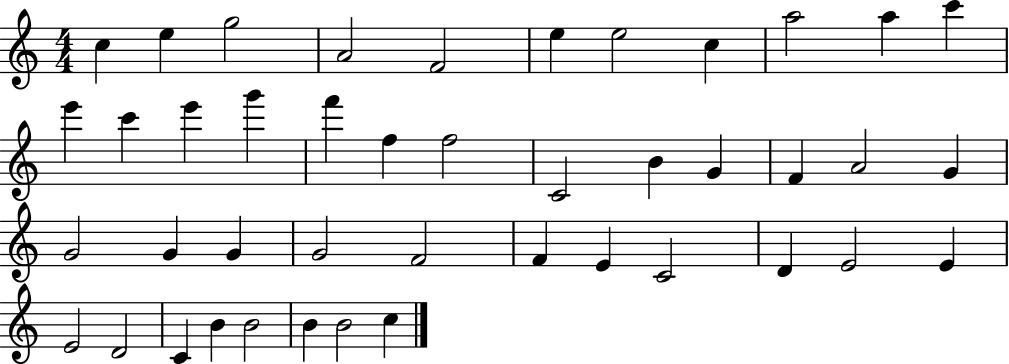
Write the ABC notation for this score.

X:1
T:
M:4/4
L:1/8
K:C
c2 e2 g4 | A4 F4 | e2 e4 c2 | a4 a2 c'2 |
e'2 c'2 e'2 g'2 | f'2 f2 f4 | C4 B2 G2 | F2 A4 G2 |
G4 G2 G2 | G4 F4 | F2 E2 C4 | D2 E4 E2 |
E4 D4 | C2 B2 B4 | B2 B4 c2 |]